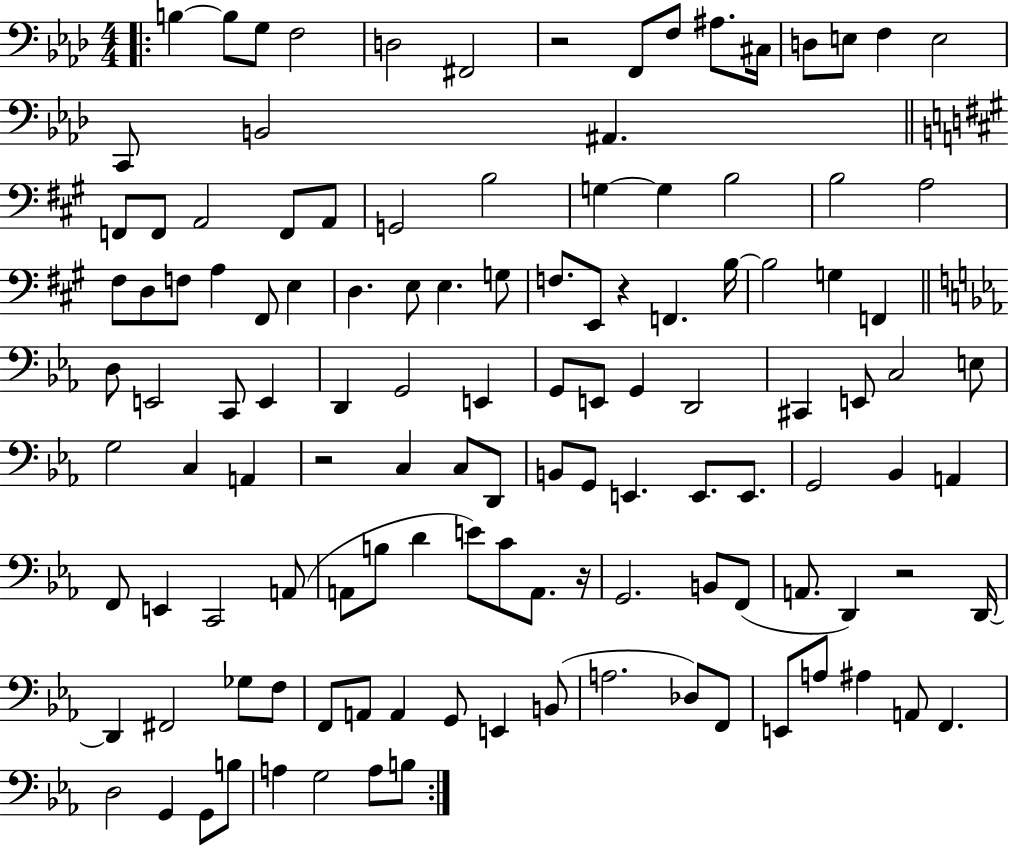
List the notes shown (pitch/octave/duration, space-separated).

B3/q B3/e G3/e F3/h D3/h F#2/h R/h F2/e F3/e A#3/e. C#3/s D3/e E3/e F3/q E3/h C2/e B2/h A#2/q. F2/e F2/e A2/h F2/e A2/e G2/h B3/h G3/q G3/q B3/h B3/h A3/h F#3/e D3/e F3/e A3/q F#2/e E3/q D3/q. E3/e E3/q. G3/e F3/e. E2/e R/q F2/q. B3/s B3/h G3/q F2/q D3/e E2/h C2/e E2/q D2/q G2/h E2/q G2/e E2/e G2/q D2/h C#2/q E2/e C3/h E3/e G3/h C3/q A2/q R/h C3/q C3/e D2/e B2/e G2/e E2/q. E2/e. E2/e. G2/h Bb2/q A2/q F2/e E2/q C2/h A2/e A2/e B3/e D4/q E4/e C4/e A2/e. R/s G2/h. B2/e F2/e A2/e. D2/q R/h D2/s D2/q F#2/h Gb3/e F3/e F2/e A2/e A2/q G2/e E2/q B2/e A3/h. Db3/e F2/e E2/e A3/e A#3/q A2/e F2/q. D3/h G2/q G2/e B3/e A3/q G3/h A3/e B3/e